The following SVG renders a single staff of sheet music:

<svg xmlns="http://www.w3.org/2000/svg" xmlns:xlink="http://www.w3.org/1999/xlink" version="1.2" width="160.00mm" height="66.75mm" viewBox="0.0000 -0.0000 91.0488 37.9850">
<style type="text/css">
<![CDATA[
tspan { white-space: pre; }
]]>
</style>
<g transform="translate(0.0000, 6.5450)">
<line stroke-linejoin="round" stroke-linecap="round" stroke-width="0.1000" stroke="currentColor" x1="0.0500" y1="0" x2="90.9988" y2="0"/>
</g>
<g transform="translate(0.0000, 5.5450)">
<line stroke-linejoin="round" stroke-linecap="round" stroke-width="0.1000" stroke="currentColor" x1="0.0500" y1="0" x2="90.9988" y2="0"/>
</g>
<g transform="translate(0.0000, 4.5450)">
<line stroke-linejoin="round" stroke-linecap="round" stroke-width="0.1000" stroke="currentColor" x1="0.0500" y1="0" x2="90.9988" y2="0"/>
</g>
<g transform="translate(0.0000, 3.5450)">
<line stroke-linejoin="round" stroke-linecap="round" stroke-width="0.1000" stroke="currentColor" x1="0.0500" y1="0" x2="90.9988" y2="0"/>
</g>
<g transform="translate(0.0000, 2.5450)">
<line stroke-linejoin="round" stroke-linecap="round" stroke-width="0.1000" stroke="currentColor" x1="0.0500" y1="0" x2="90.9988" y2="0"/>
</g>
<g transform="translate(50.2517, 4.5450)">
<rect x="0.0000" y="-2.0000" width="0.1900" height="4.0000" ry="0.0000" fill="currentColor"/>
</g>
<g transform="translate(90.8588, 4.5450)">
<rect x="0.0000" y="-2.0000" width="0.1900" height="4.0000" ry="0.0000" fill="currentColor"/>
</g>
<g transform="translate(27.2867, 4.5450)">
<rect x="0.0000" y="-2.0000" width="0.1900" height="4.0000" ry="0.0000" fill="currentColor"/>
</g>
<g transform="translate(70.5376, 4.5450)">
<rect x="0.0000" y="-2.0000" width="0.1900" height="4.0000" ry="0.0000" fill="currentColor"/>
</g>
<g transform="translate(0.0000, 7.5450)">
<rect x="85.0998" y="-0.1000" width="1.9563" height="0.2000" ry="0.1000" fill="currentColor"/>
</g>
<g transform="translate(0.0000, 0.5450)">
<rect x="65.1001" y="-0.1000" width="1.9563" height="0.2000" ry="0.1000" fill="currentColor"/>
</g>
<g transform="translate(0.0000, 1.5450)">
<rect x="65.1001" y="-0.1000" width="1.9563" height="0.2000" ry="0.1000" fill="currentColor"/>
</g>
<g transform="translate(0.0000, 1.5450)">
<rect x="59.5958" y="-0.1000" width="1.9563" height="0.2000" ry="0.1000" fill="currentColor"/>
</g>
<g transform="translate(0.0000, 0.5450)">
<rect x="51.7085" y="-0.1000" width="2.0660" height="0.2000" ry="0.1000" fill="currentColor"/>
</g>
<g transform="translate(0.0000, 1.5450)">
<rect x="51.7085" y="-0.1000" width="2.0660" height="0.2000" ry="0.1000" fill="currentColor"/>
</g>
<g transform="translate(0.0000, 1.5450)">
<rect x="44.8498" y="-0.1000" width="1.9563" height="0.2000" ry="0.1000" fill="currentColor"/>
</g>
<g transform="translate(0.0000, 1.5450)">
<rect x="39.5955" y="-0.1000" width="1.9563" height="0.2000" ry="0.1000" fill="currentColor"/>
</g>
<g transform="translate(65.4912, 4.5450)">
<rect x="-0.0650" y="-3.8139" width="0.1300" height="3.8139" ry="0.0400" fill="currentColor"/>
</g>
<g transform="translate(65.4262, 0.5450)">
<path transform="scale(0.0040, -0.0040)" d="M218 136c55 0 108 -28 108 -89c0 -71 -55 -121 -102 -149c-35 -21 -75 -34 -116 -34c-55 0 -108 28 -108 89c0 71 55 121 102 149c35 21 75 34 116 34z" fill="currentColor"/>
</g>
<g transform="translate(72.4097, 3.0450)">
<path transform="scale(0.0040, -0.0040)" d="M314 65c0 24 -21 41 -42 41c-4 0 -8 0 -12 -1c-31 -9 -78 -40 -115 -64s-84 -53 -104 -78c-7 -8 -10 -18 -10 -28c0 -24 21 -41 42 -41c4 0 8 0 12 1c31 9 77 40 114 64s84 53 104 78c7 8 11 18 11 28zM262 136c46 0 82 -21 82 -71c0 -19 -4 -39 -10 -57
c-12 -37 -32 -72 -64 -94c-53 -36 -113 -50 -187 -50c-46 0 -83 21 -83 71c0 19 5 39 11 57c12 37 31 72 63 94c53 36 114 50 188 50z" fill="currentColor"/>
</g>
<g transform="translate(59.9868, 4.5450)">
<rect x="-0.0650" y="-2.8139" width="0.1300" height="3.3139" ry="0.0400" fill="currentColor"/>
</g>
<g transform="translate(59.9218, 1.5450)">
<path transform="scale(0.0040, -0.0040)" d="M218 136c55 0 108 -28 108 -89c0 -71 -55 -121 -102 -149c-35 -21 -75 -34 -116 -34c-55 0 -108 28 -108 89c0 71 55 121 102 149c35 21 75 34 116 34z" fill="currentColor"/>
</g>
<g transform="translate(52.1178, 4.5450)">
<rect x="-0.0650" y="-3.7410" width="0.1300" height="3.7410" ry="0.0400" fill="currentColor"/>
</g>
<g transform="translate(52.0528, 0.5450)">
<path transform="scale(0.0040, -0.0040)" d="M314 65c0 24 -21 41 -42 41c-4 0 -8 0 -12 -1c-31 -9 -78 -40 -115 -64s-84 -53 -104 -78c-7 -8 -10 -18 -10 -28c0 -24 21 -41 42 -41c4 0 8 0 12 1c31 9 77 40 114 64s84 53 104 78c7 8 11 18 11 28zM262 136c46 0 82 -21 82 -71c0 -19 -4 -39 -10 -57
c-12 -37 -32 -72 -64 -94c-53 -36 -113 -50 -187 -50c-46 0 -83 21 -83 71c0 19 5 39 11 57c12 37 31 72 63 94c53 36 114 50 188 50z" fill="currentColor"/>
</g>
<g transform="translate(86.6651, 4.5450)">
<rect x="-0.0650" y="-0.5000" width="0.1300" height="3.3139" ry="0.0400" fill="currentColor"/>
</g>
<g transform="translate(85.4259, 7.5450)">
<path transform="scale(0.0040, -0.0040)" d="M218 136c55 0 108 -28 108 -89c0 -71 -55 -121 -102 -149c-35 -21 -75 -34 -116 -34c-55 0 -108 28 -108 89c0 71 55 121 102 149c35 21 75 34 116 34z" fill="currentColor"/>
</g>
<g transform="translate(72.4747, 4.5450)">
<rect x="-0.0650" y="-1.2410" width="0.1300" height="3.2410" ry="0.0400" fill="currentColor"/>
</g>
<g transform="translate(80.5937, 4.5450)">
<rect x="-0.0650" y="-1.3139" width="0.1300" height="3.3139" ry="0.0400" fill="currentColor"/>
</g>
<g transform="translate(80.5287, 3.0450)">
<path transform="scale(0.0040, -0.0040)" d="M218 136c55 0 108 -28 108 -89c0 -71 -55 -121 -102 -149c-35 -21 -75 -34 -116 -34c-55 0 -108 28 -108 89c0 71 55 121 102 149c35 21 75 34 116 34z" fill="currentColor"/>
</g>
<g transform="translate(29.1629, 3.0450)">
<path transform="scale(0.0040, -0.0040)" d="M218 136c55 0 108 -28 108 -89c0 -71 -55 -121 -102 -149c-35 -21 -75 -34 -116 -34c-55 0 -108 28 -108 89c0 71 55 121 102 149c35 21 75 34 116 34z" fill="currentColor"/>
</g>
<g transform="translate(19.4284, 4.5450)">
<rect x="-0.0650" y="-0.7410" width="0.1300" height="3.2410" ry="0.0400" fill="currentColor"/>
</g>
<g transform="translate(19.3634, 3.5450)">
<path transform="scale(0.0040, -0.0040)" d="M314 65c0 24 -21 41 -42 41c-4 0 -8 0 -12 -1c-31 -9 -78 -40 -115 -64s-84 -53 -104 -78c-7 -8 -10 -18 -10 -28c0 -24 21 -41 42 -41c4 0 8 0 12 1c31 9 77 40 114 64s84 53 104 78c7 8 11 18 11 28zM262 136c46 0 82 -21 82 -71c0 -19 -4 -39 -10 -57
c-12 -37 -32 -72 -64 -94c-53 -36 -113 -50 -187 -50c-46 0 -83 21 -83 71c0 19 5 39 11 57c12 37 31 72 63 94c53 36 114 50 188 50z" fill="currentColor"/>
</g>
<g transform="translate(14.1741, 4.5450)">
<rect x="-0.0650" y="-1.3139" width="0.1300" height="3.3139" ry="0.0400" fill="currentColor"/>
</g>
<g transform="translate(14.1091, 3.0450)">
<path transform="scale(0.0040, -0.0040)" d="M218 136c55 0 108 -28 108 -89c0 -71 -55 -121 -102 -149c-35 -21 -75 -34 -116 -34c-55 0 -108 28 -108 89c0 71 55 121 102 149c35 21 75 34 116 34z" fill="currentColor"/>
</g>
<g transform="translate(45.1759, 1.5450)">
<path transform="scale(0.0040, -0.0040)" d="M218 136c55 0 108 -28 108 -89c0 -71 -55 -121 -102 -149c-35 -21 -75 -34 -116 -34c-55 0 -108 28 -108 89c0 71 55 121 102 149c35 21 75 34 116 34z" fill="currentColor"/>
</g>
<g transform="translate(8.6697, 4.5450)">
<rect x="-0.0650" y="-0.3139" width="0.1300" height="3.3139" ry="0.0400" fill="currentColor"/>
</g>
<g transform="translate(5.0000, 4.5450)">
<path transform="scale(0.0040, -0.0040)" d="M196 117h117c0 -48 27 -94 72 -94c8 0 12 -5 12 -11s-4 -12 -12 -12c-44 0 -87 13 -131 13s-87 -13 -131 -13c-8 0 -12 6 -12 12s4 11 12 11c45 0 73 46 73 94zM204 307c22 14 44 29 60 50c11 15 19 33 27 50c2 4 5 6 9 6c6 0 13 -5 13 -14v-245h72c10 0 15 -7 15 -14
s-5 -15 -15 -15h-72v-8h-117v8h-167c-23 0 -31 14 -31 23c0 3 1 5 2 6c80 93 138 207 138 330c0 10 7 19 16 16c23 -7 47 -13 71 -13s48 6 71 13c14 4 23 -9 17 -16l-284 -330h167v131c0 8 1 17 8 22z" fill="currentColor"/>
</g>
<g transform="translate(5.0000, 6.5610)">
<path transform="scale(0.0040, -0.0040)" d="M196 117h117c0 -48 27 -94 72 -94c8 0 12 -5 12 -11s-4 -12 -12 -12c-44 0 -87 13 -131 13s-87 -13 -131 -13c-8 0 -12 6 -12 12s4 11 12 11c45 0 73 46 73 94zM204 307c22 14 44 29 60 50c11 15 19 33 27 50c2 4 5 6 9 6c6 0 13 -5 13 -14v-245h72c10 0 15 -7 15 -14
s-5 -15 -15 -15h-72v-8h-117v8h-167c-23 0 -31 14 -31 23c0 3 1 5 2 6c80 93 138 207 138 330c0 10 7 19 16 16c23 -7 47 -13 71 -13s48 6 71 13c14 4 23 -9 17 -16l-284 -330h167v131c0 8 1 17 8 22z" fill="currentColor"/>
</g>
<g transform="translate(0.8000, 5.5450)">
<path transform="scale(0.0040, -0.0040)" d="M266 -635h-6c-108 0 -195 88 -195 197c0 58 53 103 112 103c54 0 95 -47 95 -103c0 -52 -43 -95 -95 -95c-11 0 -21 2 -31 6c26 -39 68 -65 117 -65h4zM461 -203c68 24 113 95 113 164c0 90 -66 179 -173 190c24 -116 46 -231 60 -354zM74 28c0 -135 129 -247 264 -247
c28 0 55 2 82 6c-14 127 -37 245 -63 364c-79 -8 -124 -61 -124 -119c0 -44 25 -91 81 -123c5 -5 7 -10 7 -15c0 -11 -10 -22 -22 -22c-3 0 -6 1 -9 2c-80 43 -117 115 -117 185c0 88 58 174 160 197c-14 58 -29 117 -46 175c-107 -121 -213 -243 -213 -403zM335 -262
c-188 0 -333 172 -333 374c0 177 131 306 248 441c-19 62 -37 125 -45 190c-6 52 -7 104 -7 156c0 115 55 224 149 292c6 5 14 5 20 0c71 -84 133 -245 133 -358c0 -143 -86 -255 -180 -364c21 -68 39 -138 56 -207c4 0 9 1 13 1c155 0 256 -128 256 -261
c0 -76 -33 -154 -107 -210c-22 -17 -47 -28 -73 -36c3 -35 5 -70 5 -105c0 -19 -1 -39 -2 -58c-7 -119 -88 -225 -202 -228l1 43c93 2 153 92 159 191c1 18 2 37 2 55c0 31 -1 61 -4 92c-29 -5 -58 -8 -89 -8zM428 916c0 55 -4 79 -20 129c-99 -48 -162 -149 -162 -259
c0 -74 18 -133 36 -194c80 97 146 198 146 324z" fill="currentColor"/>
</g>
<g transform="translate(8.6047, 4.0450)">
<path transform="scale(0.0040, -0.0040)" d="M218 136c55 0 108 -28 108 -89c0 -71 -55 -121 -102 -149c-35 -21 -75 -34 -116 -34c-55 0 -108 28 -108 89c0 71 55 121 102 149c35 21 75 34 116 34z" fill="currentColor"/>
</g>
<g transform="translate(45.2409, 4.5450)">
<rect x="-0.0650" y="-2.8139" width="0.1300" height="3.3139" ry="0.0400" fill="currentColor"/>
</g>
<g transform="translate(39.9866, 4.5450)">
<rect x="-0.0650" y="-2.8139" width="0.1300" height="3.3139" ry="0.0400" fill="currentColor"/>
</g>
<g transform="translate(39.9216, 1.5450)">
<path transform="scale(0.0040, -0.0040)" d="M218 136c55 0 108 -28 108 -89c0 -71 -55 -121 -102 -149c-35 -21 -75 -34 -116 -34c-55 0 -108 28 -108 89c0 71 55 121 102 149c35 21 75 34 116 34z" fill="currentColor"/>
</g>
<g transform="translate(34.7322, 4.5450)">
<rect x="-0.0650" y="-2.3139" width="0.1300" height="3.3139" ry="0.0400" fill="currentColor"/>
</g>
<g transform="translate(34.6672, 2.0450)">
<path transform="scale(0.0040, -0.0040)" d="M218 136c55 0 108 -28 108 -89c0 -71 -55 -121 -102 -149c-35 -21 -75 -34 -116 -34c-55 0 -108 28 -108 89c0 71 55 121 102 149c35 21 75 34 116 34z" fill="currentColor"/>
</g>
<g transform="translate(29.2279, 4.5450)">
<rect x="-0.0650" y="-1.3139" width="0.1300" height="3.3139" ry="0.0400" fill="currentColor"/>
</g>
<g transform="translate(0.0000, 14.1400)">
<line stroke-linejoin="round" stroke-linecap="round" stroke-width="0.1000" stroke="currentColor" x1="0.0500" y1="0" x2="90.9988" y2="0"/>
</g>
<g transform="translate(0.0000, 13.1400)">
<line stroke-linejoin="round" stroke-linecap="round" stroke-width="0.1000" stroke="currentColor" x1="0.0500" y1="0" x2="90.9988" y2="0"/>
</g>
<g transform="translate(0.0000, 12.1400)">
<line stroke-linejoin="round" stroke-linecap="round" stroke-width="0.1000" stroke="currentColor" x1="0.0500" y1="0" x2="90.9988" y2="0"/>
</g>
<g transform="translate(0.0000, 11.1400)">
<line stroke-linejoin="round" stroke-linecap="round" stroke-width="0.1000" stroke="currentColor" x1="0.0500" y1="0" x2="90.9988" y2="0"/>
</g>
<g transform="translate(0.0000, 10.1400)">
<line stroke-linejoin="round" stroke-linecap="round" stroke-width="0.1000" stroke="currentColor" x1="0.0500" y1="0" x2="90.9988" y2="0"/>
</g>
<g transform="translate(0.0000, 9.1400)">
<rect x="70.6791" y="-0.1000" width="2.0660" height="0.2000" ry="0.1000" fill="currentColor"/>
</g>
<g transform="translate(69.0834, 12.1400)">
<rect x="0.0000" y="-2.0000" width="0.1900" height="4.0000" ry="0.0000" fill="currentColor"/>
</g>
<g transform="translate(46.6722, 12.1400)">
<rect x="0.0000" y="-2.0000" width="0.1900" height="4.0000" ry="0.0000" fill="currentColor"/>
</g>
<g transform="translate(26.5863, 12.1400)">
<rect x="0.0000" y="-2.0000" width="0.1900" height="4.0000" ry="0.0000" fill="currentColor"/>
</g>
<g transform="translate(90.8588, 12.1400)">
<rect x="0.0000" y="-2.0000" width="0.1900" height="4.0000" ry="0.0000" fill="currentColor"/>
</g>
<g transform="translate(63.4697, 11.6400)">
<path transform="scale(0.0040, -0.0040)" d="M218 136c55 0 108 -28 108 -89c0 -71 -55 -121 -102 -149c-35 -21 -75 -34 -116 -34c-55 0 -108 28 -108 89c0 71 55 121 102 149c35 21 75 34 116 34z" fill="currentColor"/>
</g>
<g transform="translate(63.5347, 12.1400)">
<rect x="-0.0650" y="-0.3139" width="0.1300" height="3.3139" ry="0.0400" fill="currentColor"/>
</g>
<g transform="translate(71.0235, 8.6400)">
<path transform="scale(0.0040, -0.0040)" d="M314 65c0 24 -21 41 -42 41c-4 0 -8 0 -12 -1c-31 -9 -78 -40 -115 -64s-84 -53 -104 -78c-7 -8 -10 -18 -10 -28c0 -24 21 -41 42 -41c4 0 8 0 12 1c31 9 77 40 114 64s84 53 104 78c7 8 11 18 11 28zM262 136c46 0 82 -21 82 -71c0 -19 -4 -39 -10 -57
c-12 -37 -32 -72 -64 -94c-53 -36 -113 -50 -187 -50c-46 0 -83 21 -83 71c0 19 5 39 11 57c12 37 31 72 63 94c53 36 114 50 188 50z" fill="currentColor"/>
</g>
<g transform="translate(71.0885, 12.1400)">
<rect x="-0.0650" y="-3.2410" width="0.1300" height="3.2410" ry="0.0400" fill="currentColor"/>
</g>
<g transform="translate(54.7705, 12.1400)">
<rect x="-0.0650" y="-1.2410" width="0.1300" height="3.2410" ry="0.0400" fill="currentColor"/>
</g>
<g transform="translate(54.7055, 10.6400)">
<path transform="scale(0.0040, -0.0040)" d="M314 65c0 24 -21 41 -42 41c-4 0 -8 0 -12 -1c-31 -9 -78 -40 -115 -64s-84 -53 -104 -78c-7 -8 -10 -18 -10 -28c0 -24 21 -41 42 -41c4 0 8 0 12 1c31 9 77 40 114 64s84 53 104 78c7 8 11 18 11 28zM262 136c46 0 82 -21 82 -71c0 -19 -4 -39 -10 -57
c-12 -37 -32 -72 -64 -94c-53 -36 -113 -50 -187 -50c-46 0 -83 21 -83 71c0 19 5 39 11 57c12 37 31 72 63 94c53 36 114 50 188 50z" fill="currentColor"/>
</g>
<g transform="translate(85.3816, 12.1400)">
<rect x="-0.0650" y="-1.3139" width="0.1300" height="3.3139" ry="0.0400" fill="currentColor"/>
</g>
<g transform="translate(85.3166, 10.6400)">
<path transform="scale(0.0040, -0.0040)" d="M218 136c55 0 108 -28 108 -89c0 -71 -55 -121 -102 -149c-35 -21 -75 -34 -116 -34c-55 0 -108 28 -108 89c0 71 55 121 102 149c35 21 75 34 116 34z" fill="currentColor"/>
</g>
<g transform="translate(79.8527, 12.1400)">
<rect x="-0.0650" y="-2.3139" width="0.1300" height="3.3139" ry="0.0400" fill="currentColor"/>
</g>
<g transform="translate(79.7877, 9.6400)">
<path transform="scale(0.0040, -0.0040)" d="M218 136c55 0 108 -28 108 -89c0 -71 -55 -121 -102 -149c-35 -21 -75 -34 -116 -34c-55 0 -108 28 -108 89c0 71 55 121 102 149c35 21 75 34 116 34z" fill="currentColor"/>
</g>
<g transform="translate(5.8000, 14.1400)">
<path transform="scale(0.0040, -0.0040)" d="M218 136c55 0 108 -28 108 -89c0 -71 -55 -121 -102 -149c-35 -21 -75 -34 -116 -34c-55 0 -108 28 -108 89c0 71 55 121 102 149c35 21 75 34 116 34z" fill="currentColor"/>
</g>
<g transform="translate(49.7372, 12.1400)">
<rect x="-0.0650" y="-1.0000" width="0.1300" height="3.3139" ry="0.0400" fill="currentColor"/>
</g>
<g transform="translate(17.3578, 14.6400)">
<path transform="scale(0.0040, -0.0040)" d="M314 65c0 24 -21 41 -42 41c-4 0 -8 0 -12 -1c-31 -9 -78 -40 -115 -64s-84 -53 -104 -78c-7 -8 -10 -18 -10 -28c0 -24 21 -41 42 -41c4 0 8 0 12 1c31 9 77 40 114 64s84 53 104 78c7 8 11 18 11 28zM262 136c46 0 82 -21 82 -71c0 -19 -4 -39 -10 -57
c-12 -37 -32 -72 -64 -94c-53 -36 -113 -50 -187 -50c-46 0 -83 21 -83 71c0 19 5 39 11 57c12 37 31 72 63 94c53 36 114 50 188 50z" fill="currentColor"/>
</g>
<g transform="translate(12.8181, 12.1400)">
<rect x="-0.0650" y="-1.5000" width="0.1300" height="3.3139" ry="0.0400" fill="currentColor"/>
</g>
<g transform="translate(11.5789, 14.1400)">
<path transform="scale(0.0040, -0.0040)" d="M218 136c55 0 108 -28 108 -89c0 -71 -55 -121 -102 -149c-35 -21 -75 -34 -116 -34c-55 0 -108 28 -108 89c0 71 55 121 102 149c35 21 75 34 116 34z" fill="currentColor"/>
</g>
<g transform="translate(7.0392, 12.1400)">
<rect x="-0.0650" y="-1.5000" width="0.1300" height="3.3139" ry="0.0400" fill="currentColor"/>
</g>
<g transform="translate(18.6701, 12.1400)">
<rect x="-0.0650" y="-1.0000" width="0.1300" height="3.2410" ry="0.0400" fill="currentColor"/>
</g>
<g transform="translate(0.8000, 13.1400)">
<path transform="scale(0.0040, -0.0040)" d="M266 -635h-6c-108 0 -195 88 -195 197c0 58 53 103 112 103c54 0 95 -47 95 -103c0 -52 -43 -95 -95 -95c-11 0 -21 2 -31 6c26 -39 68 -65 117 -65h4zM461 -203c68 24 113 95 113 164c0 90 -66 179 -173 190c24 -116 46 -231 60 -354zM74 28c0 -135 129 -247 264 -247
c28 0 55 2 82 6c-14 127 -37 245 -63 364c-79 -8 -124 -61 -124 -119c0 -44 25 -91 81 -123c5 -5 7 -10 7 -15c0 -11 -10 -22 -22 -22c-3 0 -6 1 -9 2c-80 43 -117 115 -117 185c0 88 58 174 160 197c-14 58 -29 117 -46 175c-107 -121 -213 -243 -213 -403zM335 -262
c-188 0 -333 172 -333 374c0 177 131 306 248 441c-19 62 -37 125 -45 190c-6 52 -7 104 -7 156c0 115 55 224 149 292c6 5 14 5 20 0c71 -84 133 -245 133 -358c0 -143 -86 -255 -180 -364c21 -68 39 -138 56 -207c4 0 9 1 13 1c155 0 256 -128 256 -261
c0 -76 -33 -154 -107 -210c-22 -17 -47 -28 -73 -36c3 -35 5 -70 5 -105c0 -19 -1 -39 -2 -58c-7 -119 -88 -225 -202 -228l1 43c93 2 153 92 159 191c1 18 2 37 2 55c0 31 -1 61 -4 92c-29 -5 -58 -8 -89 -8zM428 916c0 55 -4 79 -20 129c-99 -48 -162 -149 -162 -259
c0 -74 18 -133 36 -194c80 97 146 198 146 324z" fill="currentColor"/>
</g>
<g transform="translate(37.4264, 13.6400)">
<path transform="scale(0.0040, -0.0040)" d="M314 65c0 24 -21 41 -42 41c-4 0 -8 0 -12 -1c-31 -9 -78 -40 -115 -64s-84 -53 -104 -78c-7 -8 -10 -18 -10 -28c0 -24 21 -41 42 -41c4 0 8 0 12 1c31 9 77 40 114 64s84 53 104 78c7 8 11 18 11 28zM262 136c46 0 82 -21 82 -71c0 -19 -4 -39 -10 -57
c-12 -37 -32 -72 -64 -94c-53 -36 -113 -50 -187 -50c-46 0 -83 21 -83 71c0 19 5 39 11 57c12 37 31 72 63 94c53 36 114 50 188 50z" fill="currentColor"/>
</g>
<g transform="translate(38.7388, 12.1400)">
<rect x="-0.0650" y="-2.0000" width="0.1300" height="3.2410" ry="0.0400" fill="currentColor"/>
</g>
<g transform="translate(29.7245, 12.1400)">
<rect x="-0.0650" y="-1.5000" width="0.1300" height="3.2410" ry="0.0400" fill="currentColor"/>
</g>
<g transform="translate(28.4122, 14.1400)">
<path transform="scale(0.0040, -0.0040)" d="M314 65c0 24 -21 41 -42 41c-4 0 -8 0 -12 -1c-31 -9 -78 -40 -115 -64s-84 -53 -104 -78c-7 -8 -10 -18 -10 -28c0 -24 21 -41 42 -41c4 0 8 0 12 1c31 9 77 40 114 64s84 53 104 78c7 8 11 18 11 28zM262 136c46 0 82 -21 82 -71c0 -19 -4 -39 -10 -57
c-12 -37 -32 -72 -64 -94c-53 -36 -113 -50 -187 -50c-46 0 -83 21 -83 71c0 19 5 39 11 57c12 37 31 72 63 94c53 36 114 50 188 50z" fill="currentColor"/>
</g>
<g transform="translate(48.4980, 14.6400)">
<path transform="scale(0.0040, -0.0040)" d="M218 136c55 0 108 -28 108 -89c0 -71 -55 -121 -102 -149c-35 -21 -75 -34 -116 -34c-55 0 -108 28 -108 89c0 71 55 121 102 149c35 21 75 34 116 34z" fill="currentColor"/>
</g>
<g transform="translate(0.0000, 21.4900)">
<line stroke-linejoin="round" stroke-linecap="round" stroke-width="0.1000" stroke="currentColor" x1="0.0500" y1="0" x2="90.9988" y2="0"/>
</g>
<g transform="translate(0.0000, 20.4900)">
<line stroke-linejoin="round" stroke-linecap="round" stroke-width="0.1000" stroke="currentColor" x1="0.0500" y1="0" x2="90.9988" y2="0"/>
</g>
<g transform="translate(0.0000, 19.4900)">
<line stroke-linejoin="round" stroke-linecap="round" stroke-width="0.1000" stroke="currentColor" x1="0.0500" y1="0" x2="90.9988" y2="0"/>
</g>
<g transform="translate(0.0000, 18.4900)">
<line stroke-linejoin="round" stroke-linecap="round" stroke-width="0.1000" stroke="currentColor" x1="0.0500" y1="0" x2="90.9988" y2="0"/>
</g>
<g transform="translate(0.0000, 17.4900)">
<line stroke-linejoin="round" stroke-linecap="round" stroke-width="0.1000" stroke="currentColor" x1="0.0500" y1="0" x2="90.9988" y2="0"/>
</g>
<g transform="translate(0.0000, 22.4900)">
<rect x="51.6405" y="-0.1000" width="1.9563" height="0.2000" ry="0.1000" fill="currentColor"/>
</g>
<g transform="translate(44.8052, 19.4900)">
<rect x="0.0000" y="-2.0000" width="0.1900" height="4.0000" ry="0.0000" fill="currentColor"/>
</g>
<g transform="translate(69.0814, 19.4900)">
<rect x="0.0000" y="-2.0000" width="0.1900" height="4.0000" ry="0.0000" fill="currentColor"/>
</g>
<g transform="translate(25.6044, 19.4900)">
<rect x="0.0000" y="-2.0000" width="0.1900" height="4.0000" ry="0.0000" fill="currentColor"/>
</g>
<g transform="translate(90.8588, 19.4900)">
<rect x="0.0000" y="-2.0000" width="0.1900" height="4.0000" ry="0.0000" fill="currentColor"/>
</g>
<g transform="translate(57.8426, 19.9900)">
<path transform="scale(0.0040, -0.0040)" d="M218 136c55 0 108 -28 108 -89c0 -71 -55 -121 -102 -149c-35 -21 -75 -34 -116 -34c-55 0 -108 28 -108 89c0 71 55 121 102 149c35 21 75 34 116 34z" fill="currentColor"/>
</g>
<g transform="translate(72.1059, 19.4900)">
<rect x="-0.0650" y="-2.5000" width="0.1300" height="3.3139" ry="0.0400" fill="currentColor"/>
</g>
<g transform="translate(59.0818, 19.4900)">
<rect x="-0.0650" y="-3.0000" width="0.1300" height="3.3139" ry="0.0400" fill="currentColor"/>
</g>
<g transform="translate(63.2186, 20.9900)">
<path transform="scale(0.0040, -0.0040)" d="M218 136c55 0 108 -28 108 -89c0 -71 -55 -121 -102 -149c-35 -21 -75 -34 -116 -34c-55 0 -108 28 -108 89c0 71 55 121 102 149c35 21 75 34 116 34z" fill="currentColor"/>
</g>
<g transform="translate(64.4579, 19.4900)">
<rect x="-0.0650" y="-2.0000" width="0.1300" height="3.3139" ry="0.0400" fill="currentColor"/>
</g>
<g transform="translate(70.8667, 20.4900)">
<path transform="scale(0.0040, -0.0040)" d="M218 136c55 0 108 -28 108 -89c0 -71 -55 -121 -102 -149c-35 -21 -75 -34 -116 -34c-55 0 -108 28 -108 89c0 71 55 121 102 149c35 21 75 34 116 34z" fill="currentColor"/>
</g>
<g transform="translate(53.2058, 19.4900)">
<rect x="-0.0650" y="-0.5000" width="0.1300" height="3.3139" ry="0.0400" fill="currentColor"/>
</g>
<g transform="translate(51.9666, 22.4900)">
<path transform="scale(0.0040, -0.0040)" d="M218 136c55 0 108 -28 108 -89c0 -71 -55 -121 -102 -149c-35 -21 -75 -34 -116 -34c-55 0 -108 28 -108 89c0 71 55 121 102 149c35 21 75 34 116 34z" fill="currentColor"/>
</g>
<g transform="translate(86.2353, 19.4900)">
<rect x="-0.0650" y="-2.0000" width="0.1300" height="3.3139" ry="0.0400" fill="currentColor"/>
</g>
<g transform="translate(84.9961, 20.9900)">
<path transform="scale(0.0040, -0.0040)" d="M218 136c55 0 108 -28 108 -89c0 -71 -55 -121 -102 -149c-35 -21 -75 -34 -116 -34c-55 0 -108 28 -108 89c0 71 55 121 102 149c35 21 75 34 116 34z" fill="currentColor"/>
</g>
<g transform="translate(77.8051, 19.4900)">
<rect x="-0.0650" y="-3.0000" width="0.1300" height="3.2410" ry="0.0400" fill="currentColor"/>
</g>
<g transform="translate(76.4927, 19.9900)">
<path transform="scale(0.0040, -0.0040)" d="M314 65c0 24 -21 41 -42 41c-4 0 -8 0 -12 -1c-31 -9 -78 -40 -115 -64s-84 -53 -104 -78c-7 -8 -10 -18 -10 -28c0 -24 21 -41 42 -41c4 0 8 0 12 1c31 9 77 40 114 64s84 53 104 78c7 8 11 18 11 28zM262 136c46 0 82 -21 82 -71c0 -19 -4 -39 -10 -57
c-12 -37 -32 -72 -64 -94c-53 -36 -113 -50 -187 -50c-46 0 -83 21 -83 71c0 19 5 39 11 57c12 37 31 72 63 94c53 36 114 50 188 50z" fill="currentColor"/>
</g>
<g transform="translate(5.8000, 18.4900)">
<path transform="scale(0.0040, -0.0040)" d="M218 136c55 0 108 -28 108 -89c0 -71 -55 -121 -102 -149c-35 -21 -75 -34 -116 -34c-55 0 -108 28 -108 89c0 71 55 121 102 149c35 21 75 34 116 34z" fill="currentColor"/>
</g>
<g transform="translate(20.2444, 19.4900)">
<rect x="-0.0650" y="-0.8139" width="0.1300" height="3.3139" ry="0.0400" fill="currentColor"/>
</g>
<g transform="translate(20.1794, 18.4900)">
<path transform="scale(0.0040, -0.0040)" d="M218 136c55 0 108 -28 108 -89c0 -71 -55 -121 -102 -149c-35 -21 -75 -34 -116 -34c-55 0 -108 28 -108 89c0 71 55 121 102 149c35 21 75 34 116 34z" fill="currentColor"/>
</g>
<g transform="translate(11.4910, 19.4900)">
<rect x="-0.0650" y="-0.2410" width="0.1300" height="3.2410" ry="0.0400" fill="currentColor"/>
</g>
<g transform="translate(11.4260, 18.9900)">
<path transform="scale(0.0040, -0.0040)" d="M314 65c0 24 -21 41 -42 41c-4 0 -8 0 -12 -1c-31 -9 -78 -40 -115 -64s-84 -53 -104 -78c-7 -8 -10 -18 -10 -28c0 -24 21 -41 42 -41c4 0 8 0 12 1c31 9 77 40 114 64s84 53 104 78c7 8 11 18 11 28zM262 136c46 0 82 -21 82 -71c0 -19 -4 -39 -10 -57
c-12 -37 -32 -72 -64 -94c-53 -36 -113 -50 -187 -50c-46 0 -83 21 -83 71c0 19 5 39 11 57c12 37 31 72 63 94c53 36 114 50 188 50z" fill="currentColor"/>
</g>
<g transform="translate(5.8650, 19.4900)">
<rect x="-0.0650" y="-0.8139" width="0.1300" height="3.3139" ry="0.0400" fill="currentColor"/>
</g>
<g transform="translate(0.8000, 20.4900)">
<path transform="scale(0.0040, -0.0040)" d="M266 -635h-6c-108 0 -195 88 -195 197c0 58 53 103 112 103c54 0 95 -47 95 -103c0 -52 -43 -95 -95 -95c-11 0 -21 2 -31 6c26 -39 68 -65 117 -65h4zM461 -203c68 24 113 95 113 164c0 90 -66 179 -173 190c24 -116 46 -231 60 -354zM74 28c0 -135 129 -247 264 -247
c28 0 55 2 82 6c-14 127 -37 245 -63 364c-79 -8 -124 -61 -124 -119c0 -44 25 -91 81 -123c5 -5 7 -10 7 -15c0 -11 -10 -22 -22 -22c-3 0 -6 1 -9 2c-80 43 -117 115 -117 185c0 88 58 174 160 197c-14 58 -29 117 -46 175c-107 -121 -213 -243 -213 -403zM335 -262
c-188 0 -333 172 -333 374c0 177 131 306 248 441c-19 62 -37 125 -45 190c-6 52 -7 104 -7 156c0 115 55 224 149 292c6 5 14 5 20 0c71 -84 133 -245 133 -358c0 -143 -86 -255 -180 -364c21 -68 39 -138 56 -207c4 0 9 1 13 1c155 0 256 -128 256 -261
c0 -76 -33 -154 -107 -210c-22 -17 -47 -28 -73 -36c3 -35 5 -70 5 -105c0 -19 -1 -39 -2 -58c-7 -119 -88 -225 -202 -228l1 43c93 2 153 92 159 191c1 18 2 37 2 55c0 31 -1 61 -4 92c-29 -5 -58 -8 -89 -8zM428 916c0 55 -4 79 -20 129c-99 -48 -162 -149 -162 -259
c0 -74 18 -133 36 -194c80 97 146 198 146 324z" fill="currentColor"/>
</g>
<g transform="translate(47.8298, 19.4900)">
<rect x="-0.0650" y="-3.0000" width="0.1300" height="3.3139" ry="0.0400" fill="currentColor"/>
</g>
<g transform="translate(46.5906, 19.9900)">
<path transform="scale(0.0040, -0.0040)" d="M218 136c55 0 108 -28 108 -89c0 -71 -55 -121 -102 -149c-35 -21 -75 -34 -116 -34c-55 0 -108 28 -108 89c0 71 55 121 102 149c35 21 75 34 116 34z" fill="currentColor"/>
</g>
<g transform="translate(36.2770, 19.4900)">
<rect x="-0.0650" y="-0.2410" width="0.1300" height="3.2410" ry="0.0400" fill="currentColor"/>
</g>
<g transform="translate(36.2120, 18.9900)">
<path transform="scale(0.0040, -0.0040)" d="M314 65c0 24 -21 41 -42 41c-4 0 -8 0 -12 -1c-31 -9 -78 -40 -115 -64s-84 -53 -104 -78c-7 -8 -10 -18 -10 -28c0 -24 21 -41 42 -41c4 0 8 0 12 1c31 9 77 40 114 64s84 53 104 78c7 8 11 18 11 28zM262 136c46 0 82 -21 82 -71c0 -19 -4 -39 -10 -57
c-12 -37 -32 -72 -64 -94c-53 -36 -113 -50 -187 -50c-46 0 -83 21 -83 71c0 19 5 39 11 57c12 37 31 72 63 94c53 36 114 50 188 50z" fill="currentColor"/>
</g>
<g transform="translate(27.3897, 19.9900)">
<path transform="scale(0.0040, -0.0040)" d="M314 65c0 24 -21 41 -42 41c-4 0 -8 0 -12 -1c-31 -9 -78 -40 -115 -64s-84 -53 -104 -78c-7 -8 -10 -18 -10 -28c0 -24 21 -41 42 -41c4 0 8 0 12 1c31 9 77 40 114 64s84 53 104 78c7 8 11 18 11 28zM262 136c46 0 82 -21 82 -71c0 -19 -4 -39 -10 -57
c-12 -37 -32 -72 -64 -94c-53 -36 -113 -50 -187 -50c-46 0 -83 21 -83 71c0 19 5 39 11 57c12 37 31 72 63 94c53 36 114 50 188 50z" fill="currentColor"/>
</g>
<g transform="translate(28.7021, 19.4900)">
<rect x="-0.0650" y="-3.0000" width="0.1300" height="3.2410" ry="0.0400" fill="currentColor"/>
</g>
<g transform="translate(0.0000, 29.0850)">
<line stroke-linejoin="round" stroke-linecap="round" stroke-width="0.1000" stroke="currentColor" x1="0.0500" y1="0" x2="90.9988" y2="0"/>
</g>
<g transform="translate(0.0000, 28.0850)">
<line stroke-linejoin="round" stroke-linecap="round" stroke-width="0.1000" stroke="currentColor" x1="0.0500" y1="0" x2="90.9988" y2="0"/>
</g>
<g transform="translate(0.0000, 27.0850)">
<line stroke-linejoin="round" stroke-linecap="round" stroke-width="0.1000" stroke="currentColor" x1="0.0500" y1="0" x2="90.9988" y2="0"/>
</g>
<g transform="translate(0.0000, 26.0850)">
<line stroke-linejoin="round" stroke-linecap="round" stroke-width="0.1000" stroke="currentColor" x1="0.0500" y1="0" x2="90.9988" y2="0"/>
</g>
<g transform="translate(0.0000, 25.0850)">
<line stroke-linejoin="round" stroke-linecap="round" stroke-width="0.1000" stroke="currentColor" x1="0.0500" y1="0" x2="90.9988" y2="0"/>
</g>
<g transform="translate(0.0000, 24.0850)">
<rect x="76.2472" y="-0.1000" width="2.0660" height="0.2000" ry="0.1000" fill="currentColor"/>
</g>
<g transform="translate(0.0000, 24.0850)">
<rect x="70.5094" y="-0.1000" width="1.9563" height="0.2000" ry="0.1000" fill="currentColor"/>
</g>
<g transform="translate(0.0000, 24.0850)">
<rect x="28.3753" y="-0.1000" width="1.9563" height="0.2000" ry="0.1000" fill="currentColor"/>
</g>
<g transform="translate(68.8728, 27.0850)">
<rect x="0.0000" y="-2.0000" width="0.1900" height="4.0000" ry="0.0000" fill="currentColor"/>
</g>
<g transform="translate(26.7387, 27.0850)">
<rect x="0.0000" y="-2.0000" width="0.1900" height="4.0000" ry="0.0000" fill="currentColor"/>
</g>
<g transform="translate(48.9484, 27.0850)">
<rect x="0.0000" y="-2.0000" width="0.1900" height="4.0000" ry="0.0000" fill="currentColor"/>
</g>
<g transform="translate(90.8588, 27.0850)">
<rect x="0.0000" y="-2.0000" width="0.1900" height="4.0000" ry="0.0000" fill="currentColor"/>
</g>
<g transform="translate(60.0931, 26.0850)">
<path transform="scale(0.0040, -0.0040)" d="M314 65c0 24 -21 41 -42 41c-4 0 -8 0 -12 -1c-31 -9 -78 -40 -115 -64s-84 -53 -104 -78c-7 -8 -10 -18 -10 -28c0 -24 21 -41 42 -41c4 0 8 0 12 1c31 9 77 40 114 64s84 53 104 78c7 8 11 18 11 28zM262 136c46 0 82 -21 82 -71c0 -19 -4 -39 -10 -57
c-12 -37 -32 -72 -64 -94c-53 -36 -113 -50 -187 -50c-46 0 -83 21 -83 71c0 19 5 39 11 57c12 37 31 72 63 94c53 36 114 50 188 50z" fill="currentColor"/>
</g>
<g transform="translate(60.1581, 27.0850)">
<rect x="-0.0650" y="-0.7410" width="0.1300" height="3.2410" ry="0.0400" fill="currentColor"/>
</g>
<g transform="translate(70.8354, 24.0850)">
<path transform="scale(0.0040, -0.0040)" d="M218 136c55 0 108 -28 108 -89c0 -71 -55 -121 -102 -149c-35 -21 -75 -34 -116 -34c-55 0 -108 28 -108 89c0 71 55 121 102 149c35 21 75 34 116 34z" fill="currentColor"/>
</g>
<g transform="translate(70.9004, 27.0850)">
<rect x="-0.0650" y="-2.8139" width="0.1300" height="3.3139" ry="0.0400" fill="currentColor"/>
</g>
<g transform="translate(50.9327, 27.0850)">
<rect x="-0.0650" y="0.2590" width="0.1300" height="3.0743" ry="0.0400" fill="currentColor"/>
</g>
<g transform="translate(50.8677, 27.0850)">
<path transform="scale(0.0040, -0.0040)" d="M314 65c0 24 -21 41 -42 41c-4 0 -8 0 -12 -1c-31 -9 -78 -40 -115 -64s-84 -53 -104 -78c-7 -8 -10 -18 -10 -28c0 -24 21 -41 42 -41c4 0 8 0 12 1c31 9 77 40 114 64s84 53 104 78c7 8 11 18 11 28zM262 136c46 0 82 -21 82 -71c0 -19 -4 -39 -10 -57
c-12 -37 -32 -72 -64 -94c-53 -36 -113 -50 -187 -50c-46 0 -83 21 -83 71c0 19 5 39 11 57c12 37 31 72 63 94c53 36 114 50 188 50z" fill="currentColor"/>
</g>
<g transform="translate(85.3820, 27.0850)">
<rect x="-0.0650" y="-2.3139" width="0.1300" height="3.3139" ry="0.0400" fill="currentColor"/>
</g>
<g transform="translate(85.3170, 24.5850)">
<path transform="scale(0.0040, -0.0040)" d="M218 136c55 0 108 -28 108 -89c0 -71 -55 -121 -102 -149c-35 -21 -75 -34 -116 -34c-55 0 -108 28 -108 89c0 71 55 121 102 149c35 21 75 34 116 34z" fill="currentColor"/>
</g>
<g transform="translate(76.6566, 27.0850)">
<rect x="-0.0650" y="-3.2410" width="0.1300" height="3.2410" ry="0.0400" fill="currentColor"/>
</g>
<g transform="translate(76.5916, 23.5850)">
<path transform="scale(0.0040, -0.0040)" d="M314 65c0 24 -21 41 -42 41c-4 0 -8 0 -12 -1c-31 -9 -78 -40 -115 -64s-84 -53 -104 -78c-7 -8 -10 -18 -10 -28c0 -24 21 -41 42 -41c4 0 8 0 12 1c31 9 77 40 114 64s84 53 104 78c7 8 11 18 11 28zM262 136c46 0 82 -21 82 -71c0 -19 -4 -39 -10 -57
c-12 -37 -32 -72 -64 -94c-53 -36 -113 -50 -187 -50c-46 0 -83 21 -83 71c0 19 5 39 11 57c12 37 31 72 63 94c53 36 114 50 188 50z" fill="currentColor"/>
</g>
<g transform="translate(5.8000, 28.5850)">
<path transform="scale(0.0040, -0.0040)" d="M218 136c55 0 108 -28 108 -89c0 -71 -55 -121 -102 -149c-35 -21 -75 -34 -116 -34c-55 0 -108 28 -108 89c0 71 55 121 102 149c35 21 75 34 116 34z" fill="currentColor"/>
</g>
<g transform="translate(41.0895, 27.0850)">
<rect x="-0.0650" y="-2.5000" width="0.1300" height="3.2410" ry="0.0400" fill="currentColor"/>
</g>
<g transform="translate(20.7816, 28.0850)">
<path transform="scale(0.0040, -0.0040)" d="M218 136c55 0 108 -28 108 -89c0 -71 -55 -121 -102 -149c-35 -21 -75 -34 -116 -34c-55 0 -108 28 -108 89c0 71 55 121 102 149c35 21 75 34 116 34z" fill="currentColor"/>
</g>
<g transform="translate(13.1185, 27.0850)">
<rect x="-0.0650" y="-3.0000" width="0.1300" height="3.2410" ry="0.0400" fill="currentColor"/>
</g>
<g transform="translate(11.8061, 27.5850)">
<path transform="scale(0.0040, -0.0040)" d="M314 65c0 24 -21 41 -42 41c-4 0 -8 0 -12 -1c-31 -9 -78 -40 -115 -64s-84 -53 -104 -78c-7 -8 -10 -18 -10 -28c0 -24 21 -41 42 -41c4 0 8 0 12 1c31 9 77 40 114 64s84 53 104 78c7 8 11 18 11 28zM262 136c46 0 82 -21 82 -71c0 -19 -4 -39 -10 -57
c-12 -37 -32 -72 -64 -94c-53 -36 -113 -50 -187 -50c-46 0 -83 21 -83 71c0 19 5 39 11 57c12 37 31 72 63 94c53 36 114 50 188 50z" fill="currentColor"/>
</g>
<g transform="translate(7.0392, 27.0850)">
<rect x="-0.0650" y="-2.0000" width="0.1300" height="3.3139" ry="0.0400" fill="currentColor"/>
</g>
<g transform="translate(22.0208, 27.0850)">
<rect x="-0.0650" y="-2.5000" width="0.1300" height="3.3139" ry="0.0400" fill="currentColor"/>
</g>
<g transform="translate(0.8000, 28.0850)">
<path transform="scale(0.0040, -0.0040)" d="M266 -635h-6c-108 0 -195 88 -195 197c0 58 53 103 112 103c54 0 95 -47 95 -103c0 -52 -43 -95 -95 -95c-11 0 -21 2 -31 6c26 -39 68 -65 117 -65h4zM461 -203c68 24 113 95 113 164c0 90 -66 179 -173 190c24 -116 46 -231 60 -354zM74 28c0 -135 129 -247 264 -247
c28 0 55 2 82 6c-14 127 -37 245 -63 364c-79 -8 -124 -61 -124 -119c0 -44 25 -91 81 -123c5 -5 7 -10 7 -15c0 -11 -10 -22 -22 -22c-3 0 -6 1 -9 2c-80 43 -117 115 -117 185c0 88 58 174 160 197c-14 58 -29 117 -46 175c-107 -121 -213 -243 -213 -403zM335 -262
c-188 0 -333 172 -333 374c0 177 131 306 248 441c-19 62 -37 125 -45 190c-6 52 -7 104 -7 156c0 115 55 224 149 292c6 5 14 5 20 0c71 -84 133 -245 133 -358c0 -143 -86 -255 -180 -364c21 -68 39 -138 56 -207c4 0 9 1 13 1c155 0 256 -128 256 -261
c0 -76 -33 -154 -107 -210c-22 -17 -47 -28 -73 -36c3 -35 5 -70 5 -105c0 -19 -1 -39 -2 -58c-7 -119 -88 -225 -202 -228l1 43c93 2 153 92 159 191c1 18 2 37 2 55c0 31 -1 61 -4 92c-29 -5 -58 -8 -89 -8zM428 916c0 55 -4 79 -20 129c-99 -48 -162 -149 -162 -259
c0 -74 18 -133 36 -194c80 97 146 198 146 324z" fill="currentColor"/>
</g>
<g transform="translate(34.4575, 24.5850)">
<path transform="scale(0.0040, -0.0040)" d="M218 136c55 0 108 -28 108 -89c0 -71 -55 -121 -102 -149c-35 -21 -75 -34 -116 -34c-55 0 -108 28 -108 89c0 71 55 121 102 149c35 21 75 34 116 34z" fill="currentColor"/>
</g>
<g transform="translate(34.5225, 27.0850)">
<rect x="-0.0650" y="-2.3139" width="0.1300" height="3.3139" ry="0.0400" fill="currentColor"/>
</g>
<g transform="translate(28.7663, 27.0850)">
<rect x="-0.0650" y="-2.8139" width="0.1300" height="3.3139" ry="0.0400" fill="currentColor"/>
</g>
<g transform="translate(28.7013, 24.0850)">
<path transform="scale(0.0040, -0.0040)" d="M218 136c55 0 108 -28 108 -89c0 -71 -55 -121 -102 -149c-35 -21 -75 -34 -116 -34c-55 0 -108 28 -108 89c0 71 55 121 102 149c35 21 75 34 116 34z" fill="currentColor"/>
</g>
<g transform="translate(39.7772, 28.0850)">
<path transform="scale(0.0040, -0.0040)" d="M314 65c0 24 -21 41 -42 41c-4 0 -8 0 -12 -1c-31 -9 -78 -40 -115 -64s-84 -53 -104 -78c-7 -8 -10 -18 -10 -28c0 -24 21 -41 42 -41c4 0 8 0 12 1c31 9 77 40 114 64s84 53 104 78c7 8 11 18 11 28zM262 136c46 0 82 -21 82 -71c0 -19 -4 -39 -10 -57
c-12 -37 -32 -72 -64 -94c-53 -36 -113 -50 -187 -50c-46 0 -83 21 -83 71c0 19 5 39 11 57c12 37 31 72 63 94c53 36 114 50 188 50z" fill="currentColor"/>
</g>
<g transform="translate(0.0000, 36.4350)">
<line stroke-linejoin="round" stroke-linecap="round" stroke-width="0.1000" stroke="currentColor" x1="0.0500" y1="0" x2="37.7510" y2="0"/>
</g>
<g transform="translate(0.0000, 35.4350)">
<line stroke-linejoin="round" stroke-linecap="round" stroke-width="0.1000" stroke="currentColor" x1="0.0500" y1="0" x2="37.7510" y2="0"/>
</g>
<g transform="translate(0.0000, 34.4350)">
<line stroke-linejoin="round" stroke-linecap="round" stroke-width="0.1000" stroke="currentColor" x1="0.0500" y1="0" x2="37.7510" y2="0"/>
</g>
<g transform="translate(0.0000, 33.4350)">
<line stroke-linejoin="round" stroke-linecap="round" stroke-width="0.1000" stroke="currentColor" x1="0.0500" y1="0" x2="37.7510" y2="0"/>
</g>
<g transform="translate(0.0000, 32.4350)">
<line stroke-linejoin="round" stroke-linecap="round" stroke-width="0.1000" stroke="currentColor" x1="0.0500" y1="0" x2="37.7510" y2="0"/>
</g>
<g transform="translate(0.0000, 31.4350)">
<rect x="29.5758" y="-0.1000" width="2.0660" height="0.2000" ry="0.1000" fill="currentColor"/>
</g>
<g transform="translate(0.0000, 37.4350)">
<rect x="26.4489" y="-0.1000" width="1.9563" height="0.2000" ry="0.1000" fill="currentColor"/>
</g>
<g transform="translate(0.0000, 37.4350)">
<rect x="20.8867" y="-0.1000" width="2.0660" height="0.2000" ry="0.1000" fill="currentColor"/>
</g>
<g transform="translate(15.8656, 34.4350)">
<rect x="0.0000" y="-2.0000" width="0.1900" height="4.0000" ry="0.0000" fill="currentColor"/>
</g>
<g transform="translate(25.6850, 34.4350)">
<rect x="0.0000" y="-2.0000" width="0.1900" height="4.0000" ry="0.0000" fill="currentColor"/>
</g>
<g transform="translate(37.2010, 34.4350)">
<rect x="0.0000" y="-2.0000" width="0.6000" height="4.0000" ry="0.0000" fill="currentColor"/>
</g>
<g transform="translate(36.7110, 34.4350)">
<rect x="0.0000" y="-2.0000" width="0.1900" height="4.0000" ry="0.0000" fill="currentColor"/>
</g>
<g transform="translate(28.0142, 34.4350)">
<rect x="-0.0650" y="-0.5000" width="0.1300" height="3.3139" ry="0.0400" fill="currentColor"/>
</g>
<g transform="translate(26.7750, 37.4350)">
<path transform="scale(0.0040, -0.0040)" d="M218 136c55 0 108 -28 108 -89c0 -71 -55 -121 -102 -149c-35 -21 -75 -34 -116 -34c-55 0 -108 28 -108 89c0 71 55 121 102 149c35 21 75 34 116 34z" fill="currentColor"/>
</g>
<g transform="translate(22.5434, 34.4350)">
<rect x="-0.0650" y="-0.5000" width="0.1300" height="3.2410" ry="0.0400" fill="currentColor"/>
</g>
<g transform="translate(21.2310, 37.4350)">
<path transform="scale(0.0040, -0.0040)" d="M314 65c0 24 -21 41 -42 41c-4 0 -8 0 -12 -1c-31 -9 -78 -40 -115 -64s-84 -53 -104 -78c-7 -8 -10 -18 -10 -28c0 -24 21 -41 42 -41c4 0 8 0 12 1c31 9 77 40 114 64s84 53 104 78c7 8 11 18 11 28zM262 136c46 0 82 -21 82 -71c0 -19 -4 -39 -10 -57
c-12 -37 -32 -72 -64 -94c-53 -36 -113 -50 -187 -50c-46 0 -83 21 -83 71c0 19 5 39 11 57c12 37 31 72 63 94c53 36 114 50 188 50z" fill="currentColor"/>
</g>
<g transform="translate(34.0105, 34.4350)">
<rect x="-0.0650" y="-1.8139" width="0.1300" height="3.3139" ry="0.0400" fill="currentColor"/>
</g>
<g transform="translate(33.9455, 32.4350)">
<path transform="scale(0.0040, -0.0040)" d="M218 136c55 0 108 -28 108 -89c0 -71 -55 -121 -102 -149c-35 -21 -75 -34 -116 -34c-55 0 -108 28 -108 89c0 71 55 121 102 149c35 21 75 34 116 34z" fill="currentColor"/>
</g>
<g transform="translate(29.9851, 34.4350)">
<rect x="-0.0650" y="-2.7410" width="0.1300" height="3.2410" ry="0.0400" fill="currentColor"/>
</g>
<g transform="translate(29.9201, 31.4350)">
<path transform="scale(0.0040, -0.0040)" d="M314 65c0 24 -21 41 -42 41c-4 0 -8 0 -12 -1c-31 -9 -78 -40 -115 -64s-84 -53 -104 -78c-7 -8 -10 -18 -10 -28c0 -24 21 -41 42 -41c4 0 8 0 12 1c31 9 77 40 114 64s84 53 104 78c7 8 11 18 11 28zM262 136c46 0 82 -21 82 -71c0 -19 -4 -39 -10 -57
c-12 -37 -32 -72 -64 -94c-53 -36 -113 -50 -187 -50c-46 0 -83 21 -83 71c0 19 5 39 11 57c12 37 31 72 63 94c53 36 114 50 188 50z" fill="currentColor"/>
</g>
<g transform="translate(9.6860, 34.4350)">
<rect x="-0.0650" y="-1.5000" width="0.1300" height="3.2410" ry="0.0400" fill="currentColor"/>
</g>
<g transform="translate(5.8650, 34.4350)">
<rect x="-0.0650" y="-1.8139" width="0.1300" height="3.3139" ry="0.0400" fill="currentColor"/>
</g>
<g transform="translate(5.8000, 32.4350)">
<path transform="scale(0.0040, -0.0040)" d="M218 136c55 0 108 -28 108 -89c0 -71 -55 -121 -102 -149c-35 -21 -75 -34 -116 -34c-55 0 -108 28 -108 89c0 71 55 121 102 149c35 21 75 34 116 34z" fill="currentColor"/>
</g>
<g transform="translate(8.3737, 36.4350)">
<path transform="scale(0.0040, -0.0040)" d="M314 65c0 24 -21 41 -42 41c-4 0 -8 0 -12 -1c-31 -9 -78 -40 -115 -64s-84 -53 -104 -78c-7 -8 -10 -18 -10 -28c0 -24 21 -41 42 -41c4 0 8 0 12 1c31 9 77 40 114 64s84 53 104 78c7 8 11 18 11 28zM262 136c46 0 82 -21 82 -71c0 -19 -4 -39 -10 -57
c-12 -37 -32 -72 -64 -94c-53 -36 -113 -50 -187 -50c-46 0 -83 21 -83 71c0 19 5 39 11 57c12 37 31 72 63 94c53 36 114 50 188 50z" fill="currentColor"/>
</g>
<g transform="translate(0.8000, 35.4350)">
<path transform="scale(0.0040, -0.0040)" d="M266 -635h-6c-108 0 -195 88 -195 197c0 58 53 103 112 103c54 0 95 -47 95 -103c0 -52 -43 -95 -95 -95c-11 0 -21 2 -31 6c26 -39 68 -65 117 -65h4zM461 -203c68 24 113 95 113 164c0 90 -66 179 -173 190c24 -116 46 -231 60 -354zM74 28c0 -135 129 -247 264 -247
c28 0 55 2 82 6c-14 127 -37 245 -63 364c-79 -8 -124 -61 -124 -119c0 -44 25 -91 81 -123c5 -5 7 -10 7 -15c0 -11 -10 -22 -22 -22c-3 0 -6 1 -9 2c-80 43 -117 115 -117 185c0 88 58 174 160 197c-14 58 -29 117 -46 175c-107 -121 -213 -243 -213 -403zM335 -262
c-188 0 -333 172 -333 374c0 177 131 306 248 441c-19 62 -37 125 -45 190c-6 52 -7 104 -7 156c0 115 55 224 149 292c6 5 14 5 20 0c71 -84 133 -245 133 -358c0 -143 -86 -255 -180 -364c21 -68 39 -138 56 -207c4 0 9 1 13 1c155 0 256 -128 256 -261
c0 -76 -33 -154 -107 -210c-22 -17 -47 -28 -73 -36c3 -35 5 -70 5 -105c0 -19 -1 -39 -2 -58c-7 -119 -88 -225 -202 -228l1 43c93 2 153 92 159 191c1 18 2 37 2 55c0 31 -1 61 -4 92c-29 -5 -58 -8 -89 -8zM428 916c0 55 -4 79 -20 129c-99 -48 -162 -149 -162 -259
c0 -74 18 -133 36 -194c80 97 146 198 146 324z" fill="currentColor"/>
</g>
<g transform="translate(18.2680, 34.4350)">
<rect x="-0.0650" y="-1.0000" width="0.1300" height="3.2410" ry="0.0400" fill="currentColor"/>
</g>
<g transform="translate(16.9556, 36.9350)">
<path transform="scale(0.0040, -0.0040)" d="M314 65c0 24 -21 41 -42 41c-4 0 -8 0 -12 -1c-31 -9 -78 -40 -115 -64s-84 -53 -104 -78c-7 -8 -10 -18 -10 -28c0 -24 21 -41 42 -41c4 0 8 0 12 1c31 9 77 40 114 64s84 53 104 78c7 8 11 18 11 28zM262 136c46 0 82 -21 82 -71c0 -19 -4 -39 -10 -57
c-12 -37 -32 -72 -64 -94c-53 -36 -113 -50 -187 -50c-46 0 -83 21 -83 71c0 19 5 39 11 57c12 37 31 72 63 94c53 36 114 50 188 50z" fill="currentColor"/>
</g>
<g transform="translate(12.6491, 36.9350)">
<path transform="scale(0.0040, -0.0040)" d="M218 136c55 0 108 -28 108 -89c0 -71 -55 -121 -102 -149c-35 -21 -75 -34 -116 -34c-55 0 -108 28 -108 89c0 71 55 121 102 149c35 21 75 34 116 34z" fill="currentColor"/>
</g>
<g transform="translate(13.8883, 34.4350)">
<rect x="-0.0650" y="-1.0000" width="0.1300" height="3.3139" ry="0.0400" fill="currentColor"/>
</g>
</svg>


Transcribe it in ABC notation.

X:1
T:
M:4/4
L:1/8
K:C
c2 e2 d4 | e2 g2 a2 a2 | c'4 a2 c'2 | e4 e2 C2 |
E2 E2 D4 | E4 F4 | D2 e4 c2 | b4 g2 e2 |
d2 c4 d2 | A4 c4 | A2 C2 A2 F2 | G2 A4 F2 |
F2 A4 G2 | a2 g2 G4 | B4 d4 | a2 b4 g2 |
f2 E4 D2 | D4 C4 | C2 a4 f2 |]